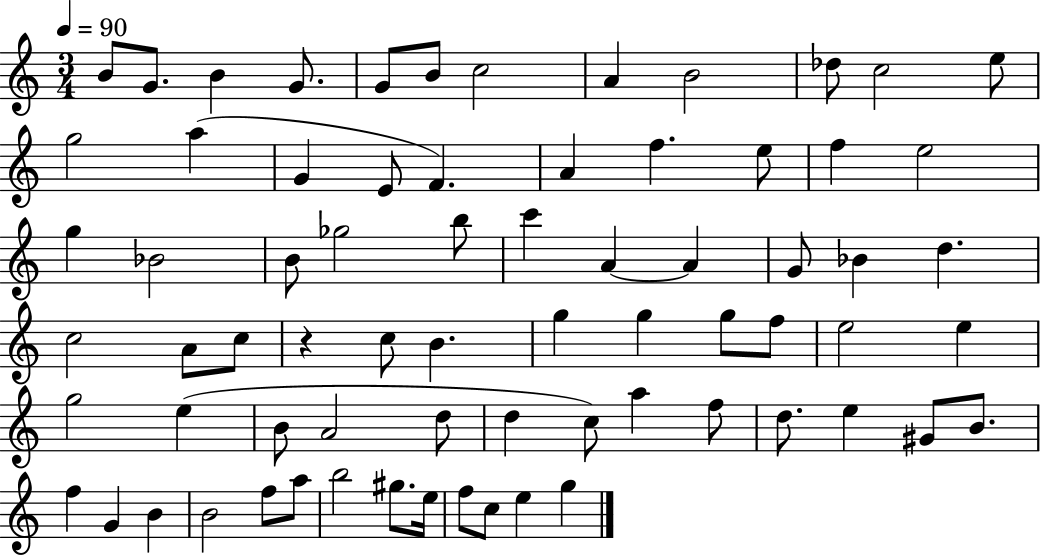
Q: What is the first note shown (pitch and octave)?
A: B4